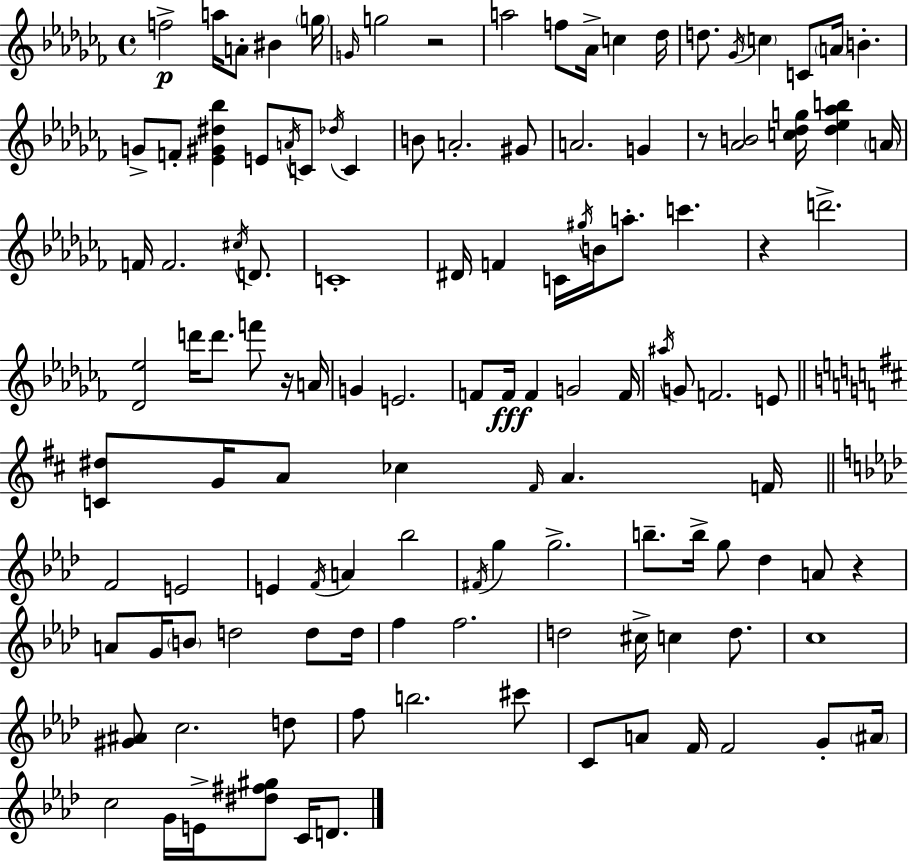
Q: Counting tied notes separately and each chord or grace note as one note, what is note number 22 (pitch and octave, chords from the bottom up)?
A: E4